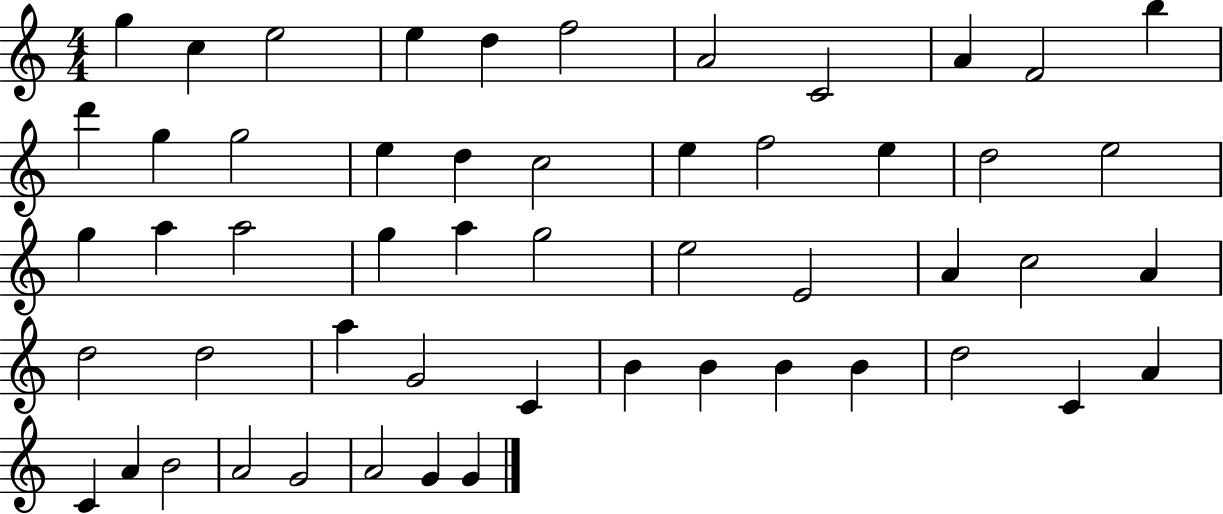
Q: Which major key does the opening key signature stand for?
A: C major